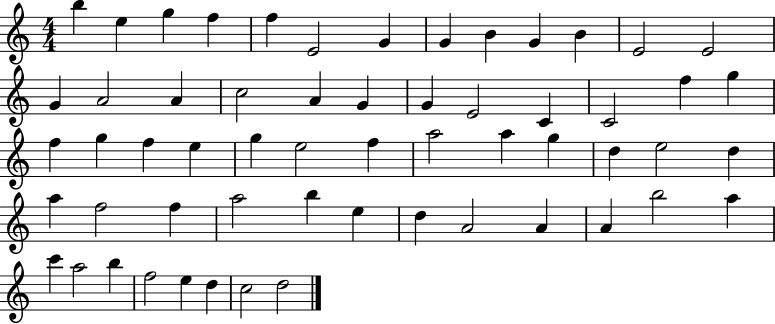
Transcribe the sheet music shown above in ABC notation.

X:1
T:
M:4/4
L:1/8
K:C
b2 e2 g2 f2 | f2 E4 G2 | G2 B2 G2 B2 | E4 E4 |
G2 A4 A2 | c4 A2 G2 | G2 E4 C2 | C4 f2 g2 |
f2 g2 f2 e2 | g2 e4 f2 | a4 a2 g2 | d2 e4 d2 |
a2 f4 f2 | a4 b2 e2 | d2 A4 A2 | A2 b4 a2 |
c'2 a4 b2 | f4 e2 d2 | c4 d4 |]